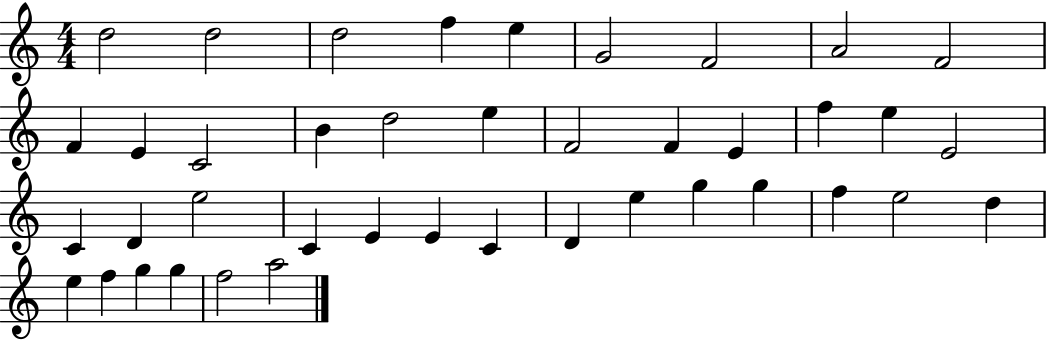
{
  \clef treble
  \numericTimeSignature
  \time 4/4
  \key c \major
  d''2 d''2 | d''2 f''4 e''4 | g'2 f'2 | a'2 f'2 | \break f'4 e'4 c'2 | b'4 d''2 e''4 | f'2 f'4 e'4 | f''4 e''4 e'2 | \break c'4 d'4 e''2 | c'4 e'4 e'4 c'4 | d'4 e''4 g''4 g''4 | f''4 e''2 d''4 | \break e''4 f''4 g''4 g''4 | f''2 a''2 | \bar "|."
}